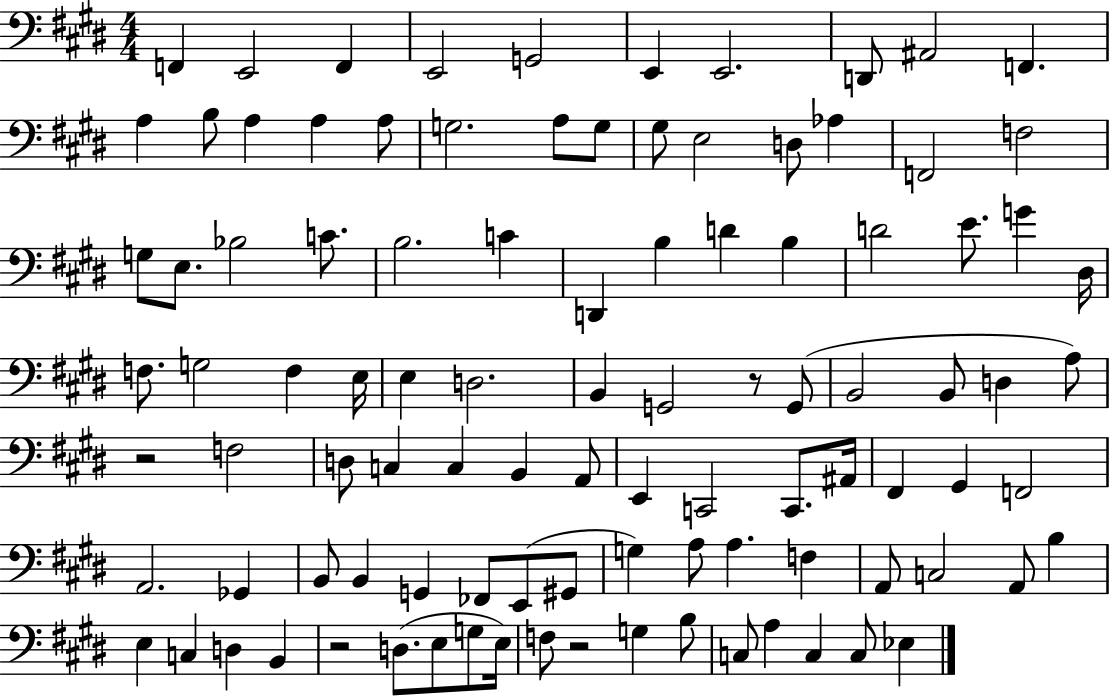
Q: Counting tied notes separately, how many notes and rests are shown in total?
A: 100